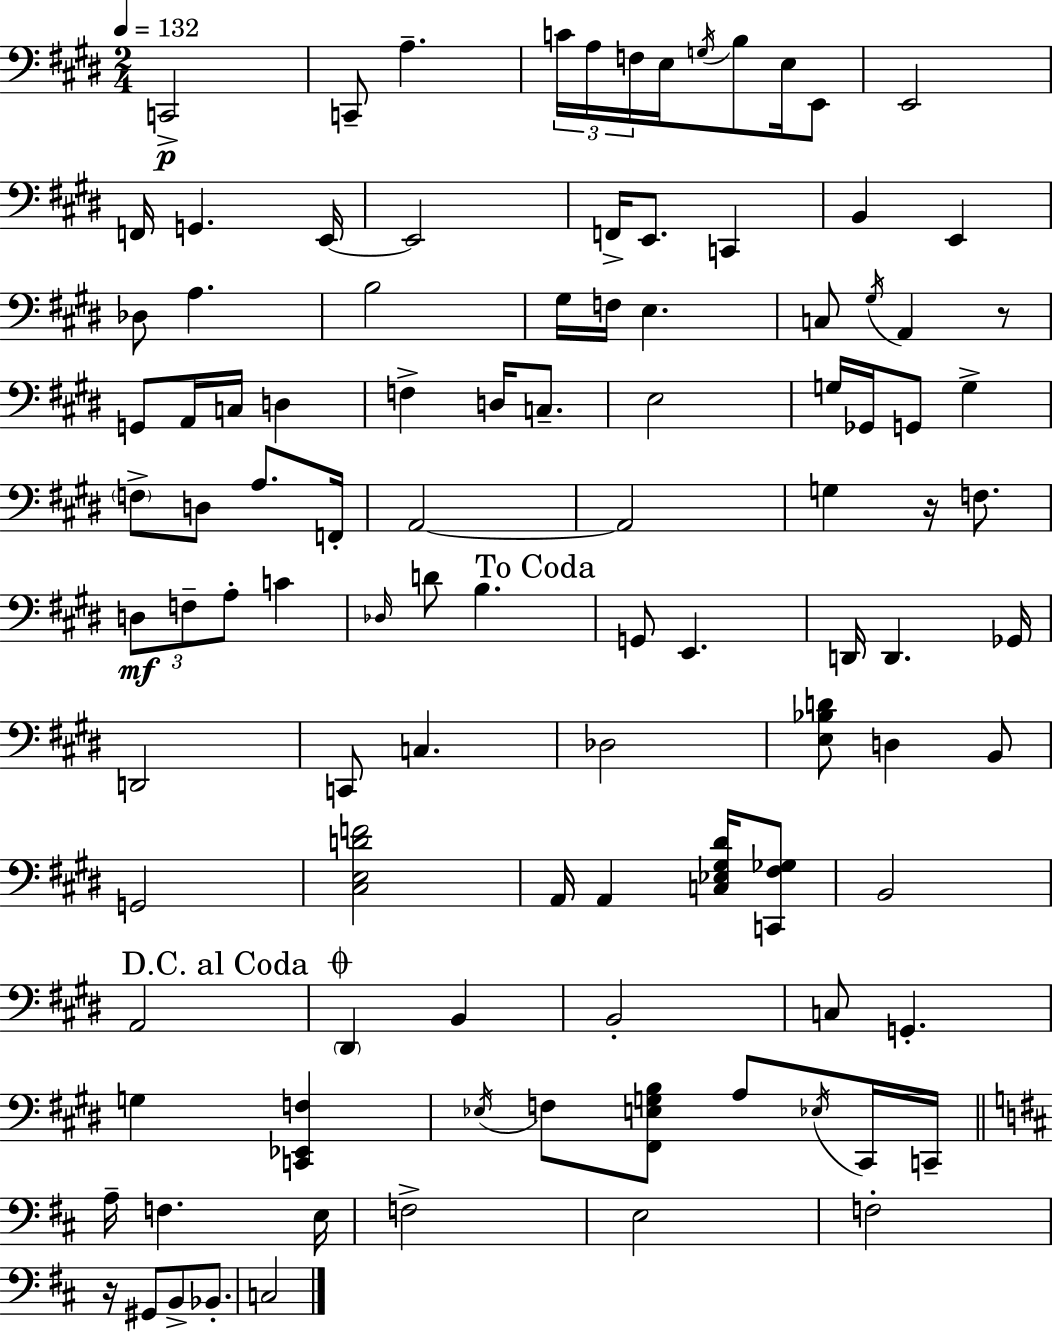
X:1
T:
M:2/4
L:1/8
Q:1/4=132
K:E clef=bass
!p!!accent!=C,,4 | !tenuto!=C,, !tenuto!A,3 | (3=C/2 A,/2 =F,/2 E,/2 {/=G,/2} B, E,/2 E,, | E,,4 |
=F,,/2 =G,,3 E,,/2- | E,,4 | !accent!=F,,/2 E,,3/2 =C,,2 | B,,2 E,,2 |
_D, A,3 | B,4 | G,/2 =F,/2 E,3 | =C, {/G,/2} A,,2 z |
=G,, A,,/2 =C,/2 =D,2 | !accent!=F,2 =D,/2 !tenuto!=C,3/2 | E,4 | =G,/2 _G,,/2 =G,, !accent!=G,2 |
!accent!=F, =D, A,3/2 .=F,,/2 | A,,4- | A,,4 | =G,2 z/2 =F,3/2 |
(3!mf!=D, !tenuto!=F, .A, =C2 | {_D,/2} =D B,3 "^To Coda"| =G,, E,,3 | =D,,/2 =D,,3 _G,,/2 |
=D,,4 | =C,, =C,3 | _D,4 | [E,_B,=D] =D,2 =B,, |
=G,,4 | [C,E,=D=F]4 | A,,/2 A,,2 [=C,_E,G,D]/2 [=C,,F,_G,] | B,,4 |
A,,4 "^D.C. al Coda"| !coda!D,,2 B,,2 | .B,,4 | =C, .=G,,3 |
=G,2 [=C,,_E,,=F,]2 | {/_E,/2} =F, [^F,,=E,=G,B,] A, {/_E,/2} C,,/2 !tenuto!=C,,/2 ||
K:Bm clef=bass
!tenuto!A,/2 =F,3 E,/2 | !accent!=F,4 | E,4 | .=F,4 |
z/2 ^G,, !accent!B,, ._B,,3/2 | =C,4 |]